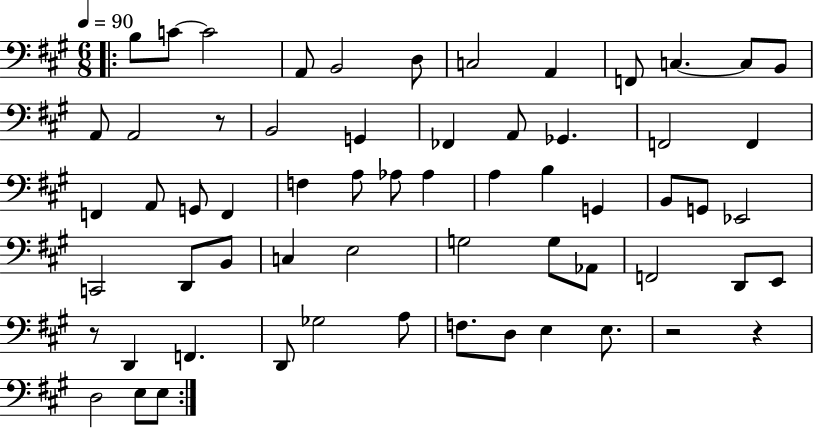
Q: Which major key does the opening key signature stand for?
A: A major